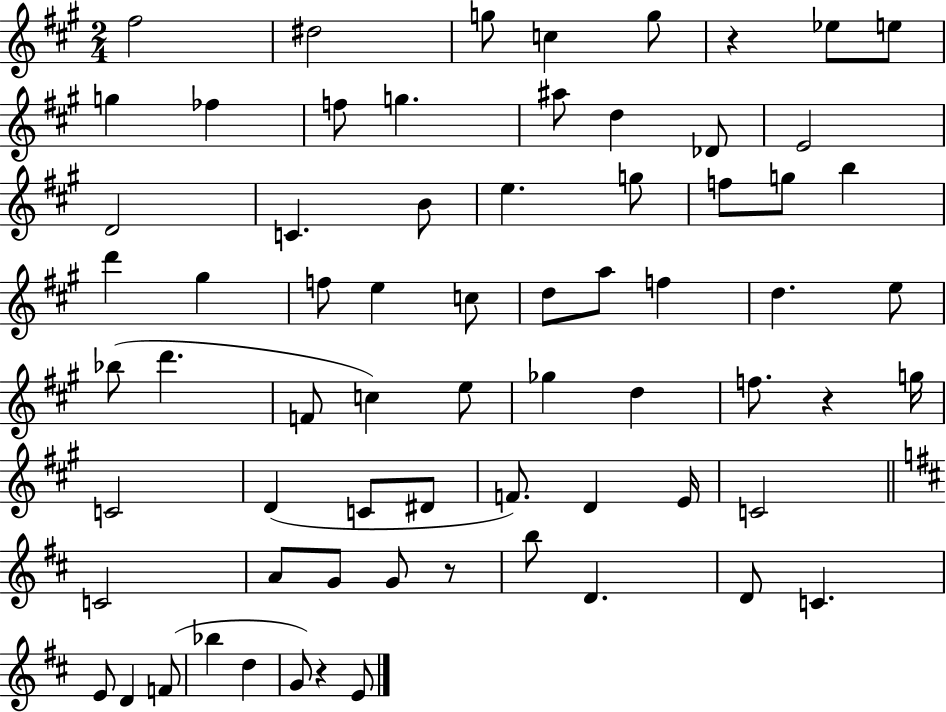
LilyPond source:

{
  \clef treble
  \numericTimeSignature
  \time 2/4
  \key a \major
  fis''2 | dis''2 | g''8 c''4 g''8 | r4 ees''8 e''8 | \break g''4 fes''4 | f''8 g''4. | ais''8 d''4 des'8 | e'2 | \break d'2 | c'4. b'8 | e''4. g''8 | f''8 g''8 b''4 | \break d'''4 gis''4 | f''8 e''4 c''8 | d''8 a''8 f''4 | d''4. e''8 | \break bes''8( d'''4. | f'8 c''4) e''8 | ges''4 d''4 | f''8. r4 g''16 | \break c'2 | d'4( c'8 dis'8 | f'8.) d'4 e'16 | c'2 | \break \bar "||" \break \key b \minor c'2 | a'8 g'8 g'8 r8 | b''8 d'4. | d'8 c'4. | \break e'8 d'4 f'8( | bes''4 d''4 | g'8) r4 e'8 | \bar "|."
}